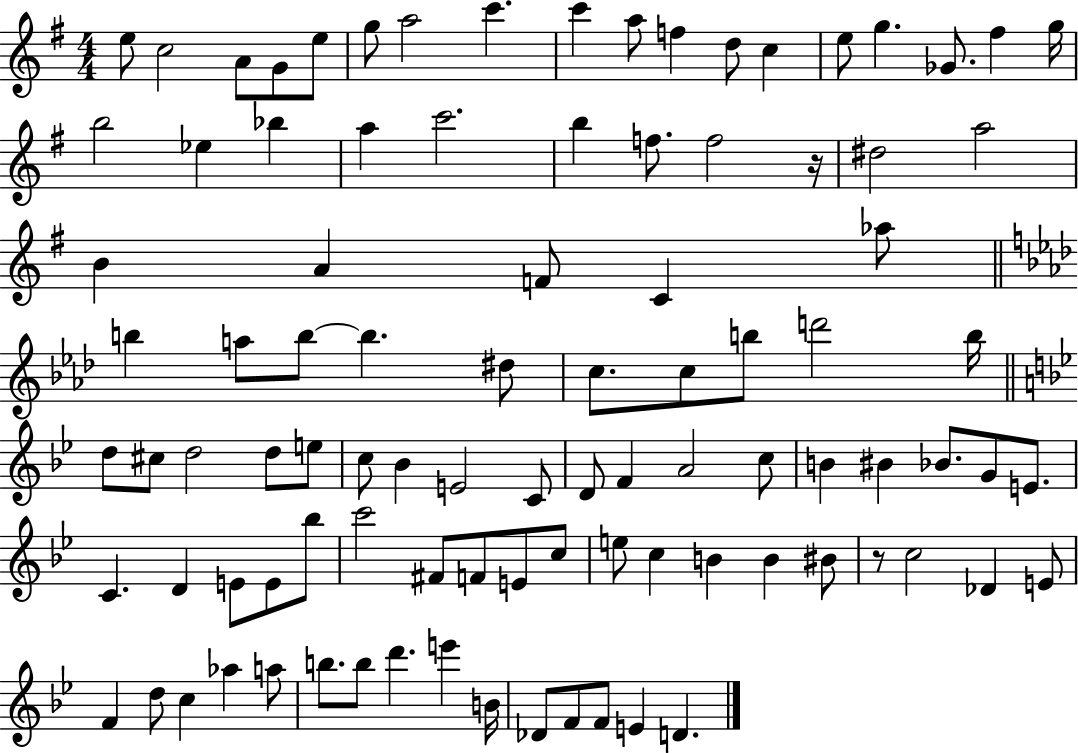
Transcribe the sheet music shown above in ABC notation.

X:1
T:
M:4/4
L:1/8
K:G
e c4 A G e | g a4 c'3 | c'2 a =f2 d c2 | e g3 _G3/2 f2 =g/2 |
b4 _e2 _b2 | a2 c'6 | b2 =f3/2 =f4 z/2 | ^d4 a4 |
B2 A2 =F C2 _a ||
K:Ab
=b2 =a =b- =b3 ^d | c3/2 c =b =d'4 =b/2 ||
K:Bb
d ^c d4 d =e | c B2 =E4 C | D F2 A4 c | =B2 ^B2 _B3/2 G =E3/2 |
C3 D2 =E =E b | c'4 ^F =F =E c | =e c2 =B2 =B2 ^B | z c4 _D2 =E |
F2 d c2 _a2 =a | =b3/2 =b d'3 =e'2 =B/2 | _D F F =E2 =D3 |]